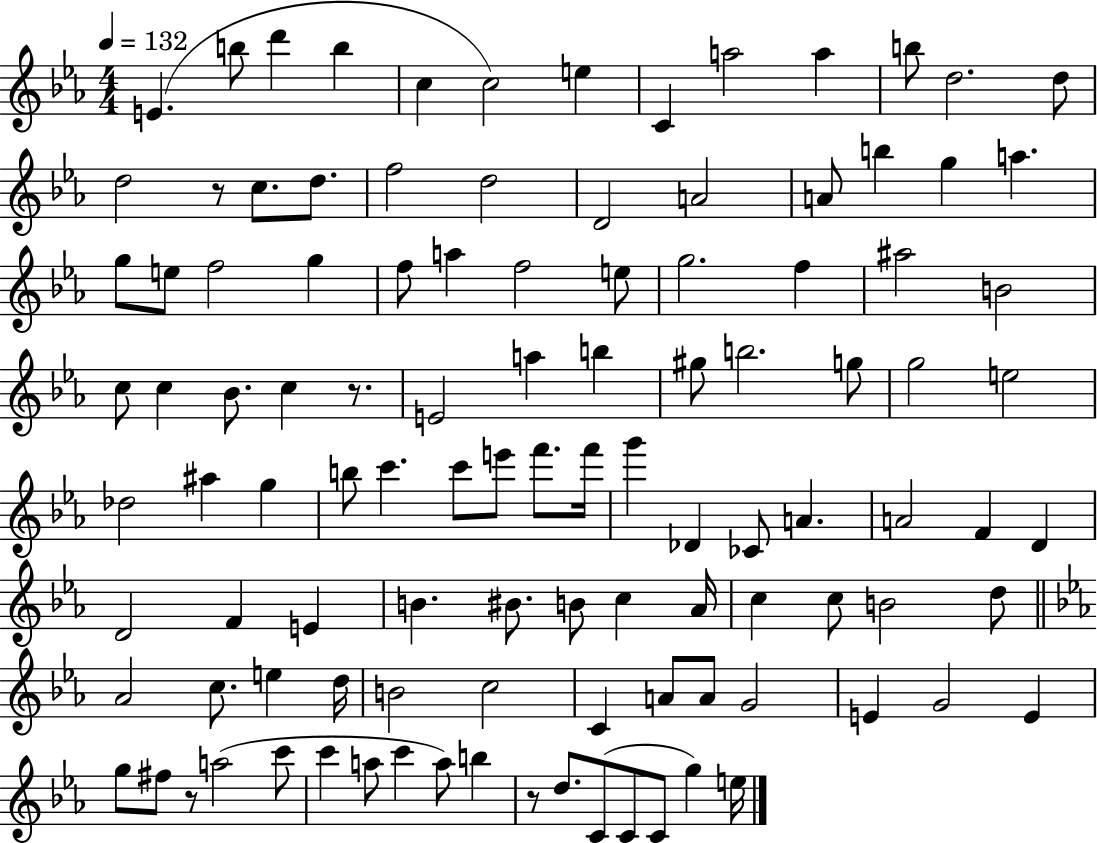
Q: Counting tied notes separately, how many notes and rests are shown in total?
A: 108